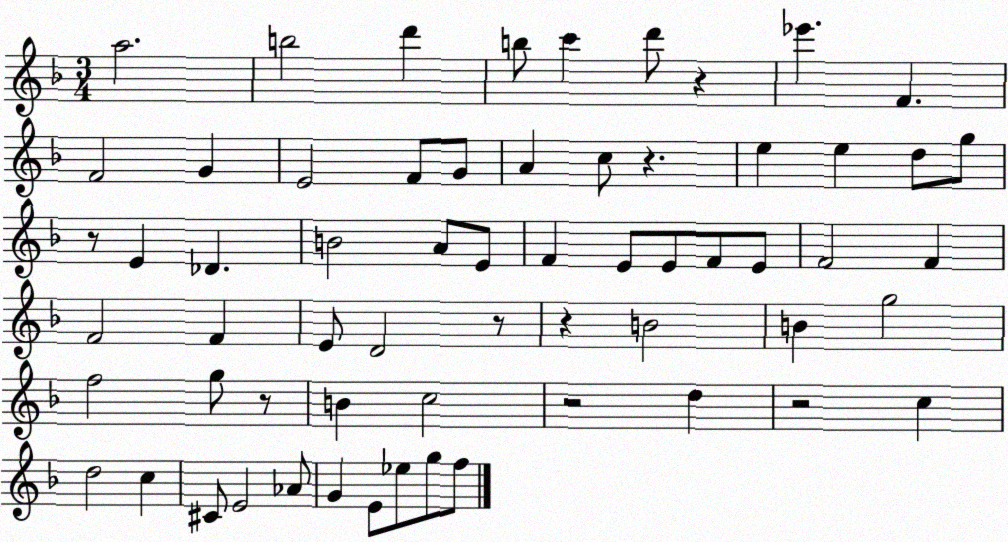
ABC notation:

X:1
T:
M:3/4
L:1/8
K:F
a6 | =b4 d'2 | =b c'2 d' z2 | _e'3 F3 |
F4 G2 | E4 F G | A2 c z3 | e2 e2 d g |
z E2 _D3 | =B4 A E | F2 E E F E | F4 F2 |
F4 F2 | E D4 z | z2 =B4 | =B2 g4 |
f4 g z | =B2 c4 | z4 d2 | z4 c2 |
d4 c2 | ^C E4 _A | G2 E _e g f |]